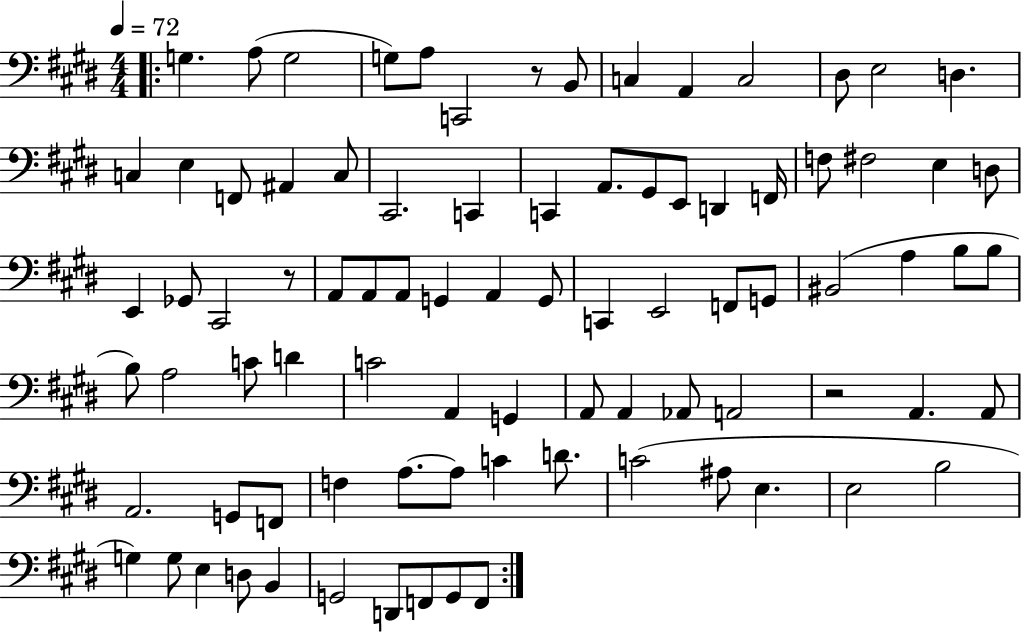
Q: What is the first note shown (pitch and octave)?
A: G3